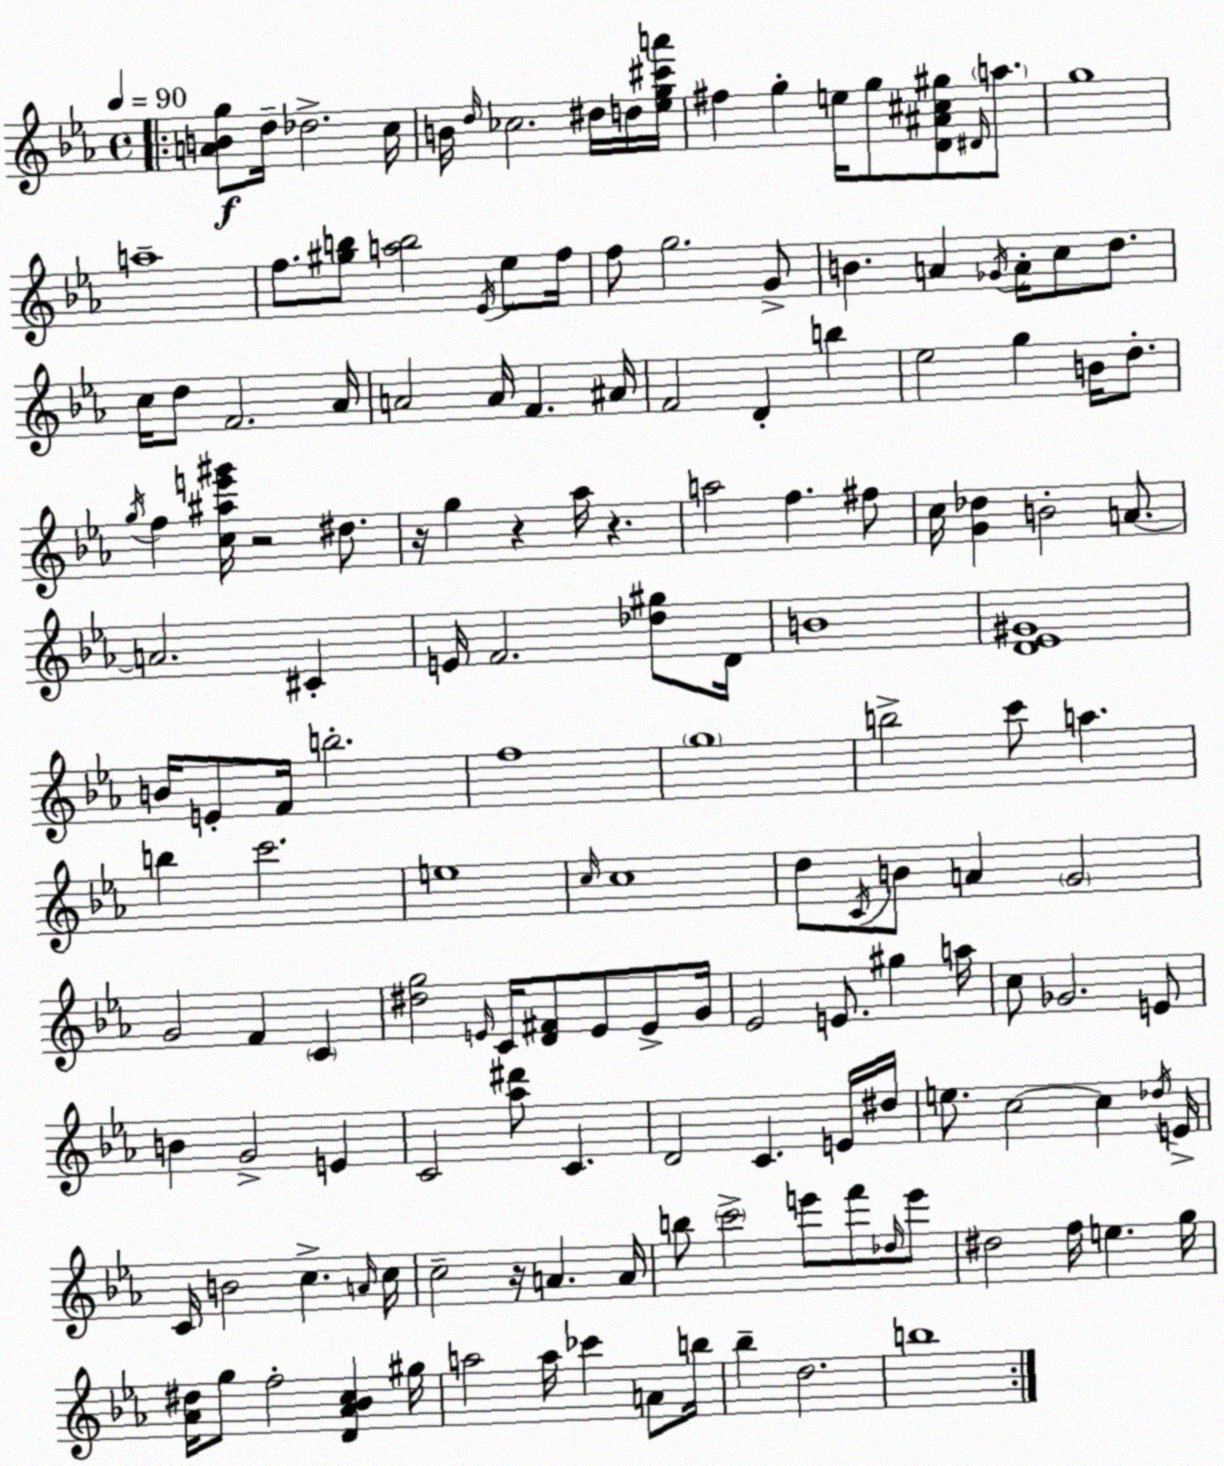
X:1
T:
M:C
L:1/8
Q:1/4=90
K:Eb
|: !f![=A=Bg] !tenuto!d/2 !accent!_d6 c/2 | =B/2 {d/2} _c6 ^d/2 =d/2 [eg^c'=a']/2 | ^f2 .g2 =e/2 g [D^A^c^g] {^D/2} =a3/2 | g8 |
!tenuto!=a8 | f3/2 [^g=b] [=a=b]4 {/E/2} e f/2 | f g6 !accent!G | =B3 =A2 {/_G/2} .=A/2 c d3/2 |
c/2 d F6 A/2 | =A4 =A/2 F3 ^A/2 | F4 .D2 =b2 | e4 g2 =B/2 .d3/2 |
{/g/2} f2 [c^a=e'^g']/2 z4 ^d3/2 | z/2 g2 z2 a/2 z3 | =a4 f3 ^f | c/2 [G_d]2 .=B4 =A3/2- |
=A6 .^C2 | =E/2 F6 [_d^g] =D/2 | =B8 | [DE^G]8 |
=B/2 .=E F/2 .=b6 | f8 | g8 | !accent!=b4 c' =a3 |
=b2 c'6 | =e8 | {c/2} c8 | d {/C/2} =B =A2 G4 |
G4 F2 C2 | [^dg]4 {=E/2} C/2 [=D^F] =E !accent!=E G/2 | E4 =E3/2 ^g2 =a/2 | c _G6 =E |
=B2 !accent!G4 =E2 | C4 [a^d'] C3 | D4 C3 =E/2 ^d/2 | =e3/2 c4- c2 {/_d/2} !accent!=E/2 |
C/2 =B4 !accent!c3 {=A/2} c/2 | !tenuto!c4 z/2 =A3 =A/2 | =b !accent!c'4 =e' f' {_d/2} =e' | ^d4 f/2 =e3 g/2 |
[A^d]/2 g .f4 [=DABc]2 ^g/2 | =a4 =a/2 _c'2 =A =b/2 | !tenuto!b2 d6 | =b8 :|